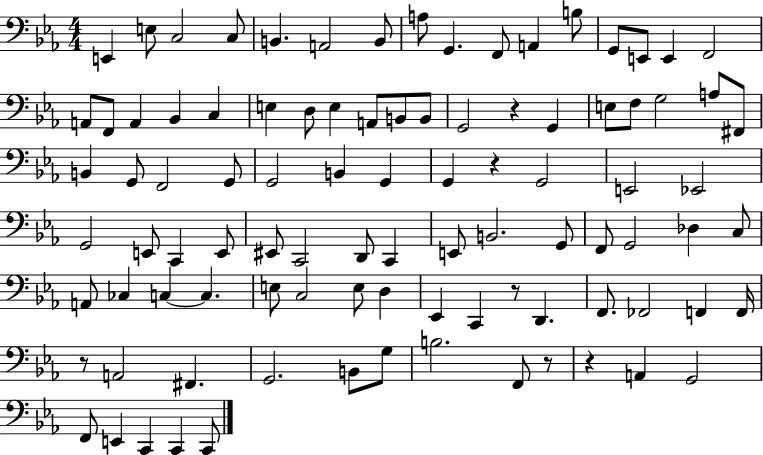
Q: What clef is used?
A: bass